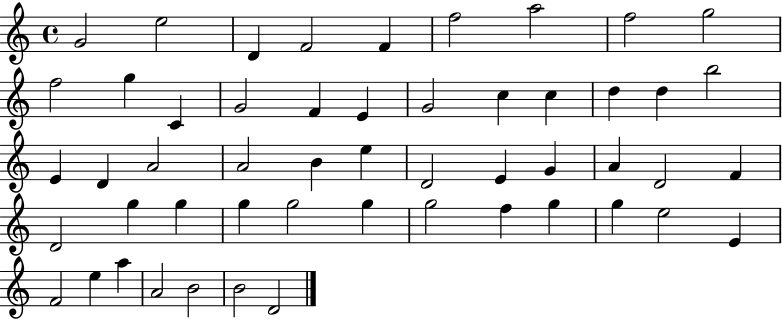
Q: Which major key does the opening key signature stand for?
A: C major